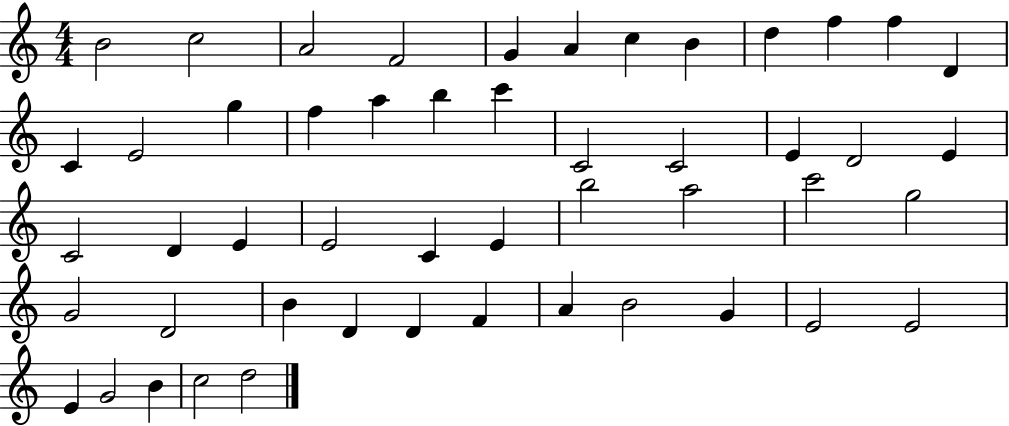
X:1
T:
M:4/4
L:1/8
K:C
B4 c4 | A4 F4 | G2 A2 c2 B2 | d2 f2 f2 D2 |
C2 E4 g2 | f2 a2 b2 c'2 | C4 C4 | E2 D4 E2 |
C4 D2 E2 | E4 C2 E2 | b4 a4 | c'4 g4 |
G4 D4 | B2 D2 D2 F2 | A2 B4 G2 | E4 E4 |
E2 G4 B2 | c4 d4 |]